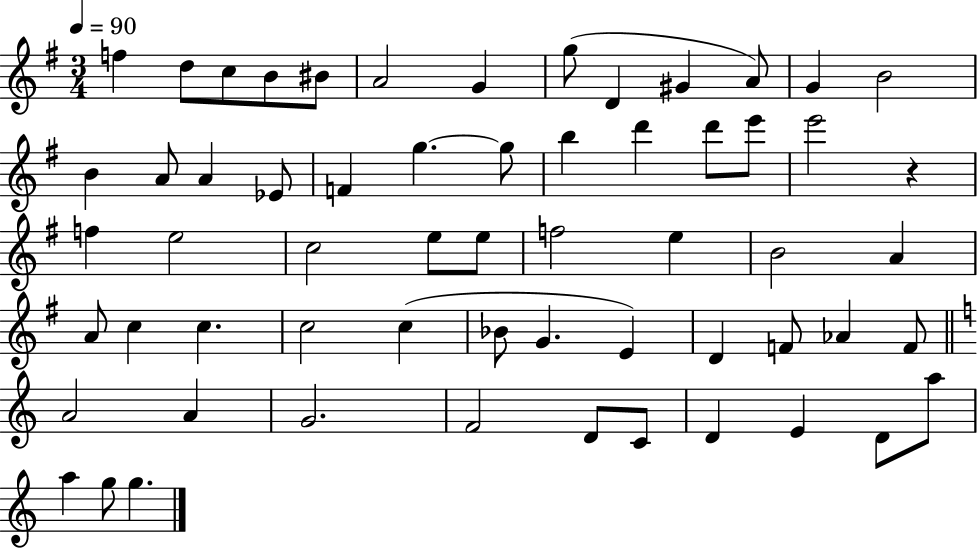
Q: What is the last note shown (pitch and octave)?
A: G5